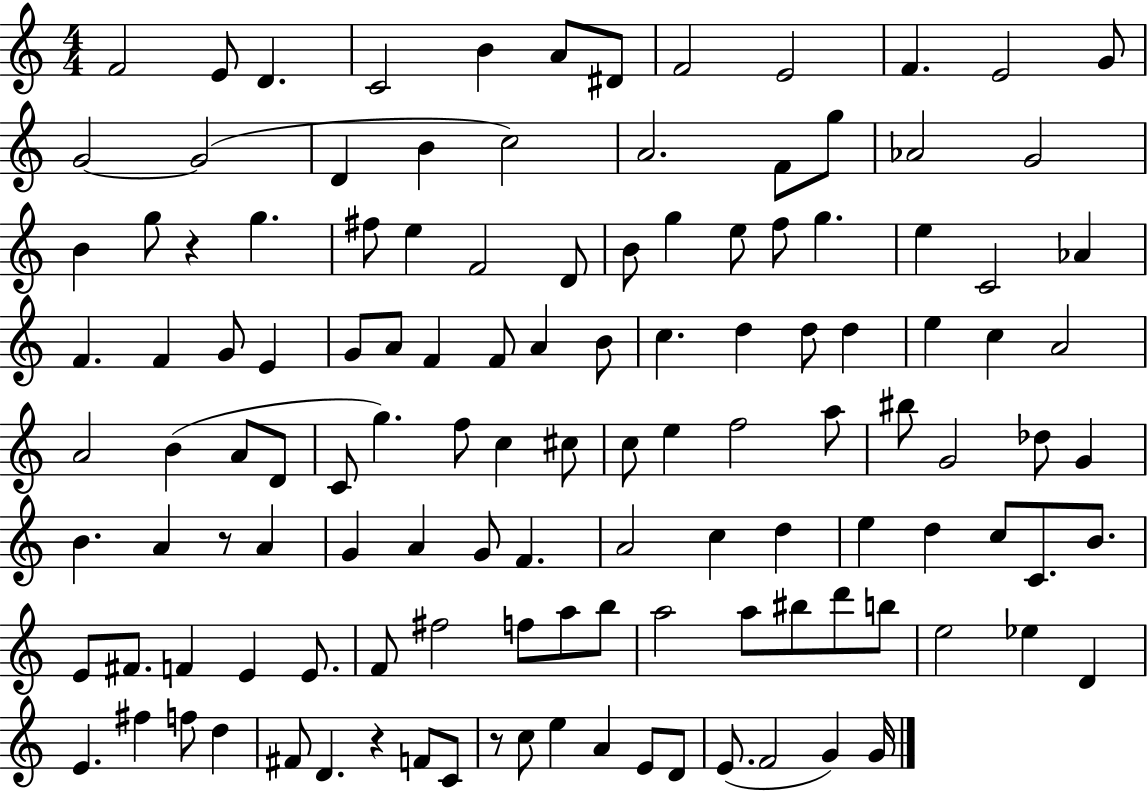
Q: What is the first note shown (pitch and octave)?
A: F4